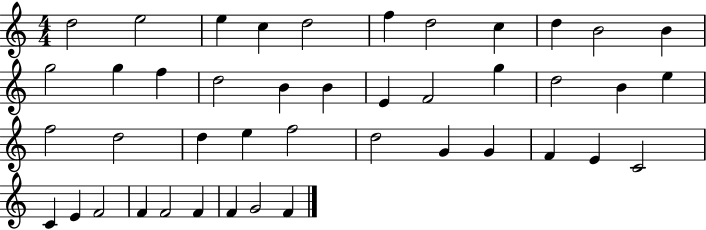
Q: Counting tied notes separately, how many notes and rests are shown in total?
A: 43